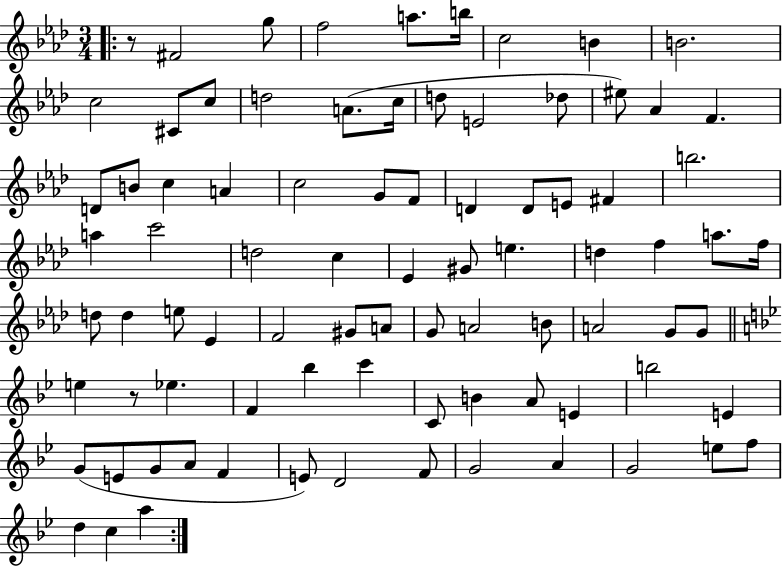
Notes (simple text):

R/e F#4/h G5/e F5/h A5/e. B5/s C5/h B4/q B4/h. C5/h C#4/e C5/e D5/h A4/e. C5/s D5/e E4/h Db5/e E#5/e Ab4/q F4/q. D4/e B4/e C5/q A4/q C5/h G4/e F4/e D4/q D4/e E4/e F#4/q B5/h. A5/q C6/h D5/h C5/q Eb4/q G#4/e E5/q. D5/q F5/q A5/e. F5/s D5/e D5/q E5/e Eb4/q F4/h G#4/e A4/e G4/e A4/h B4/e A4/h G4/e G4/e E5/q R/e Eb5/q. F4/q Bb5/q C6/q C4/e B4/q A4/e E4/q B5/h E4/q G4/e E4/e G4/e A4/e F4/q E4/e D4/h F4/e G4/h A4/q G4/h E5/e F5/e D5/q C5/q A5/q